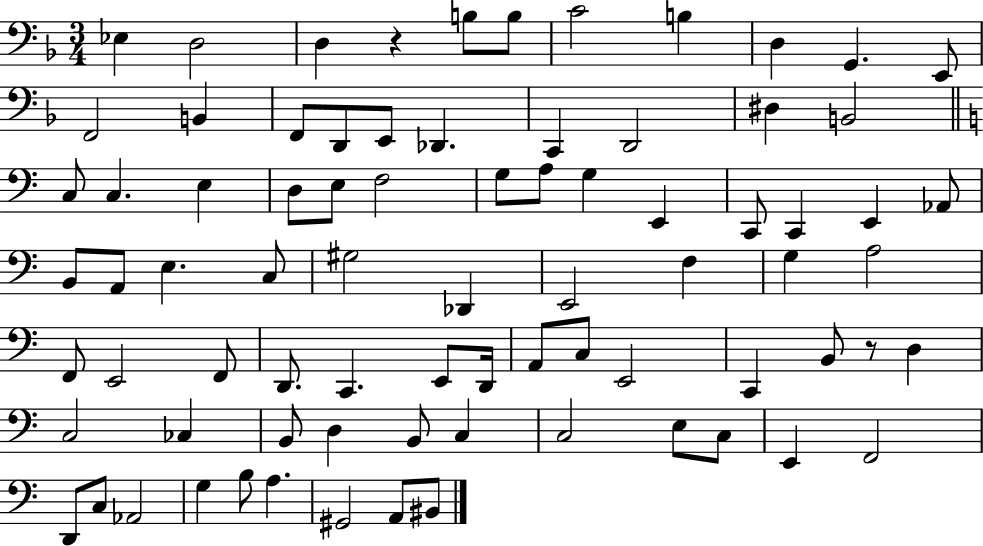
Eb3/q D3/h D3/q R/q B3/e B3/e C4/h B3/q D3/q G2/q. E2/e F2/h B2/q F2/e D2/e E2/e Db2/q. C2/q D2/h D#3/q B2/h C3/e C3/q. E3/q D3/e E3/e F3/h G3/e A3/e G3/q E2/q C2/e C2/q E2/q Ab2/e B2/e A2/e E3/q. C3/e G#3/h Db2/q E2/h F3/q G3/q A3/h F2/e E2/h F2/e D2/e. C2/q. E2/e D2/s A2/e C3/e E2/h C2/q B2/e R/e D3/q C3/h Cb3/q B2/e D3/q B2/e C3/q C3/h E3/e C3/e E2/q F2/h D2/e C3/e Ab2/h G3/q B3/e A3/q. G#2/h A2/e B#2/e